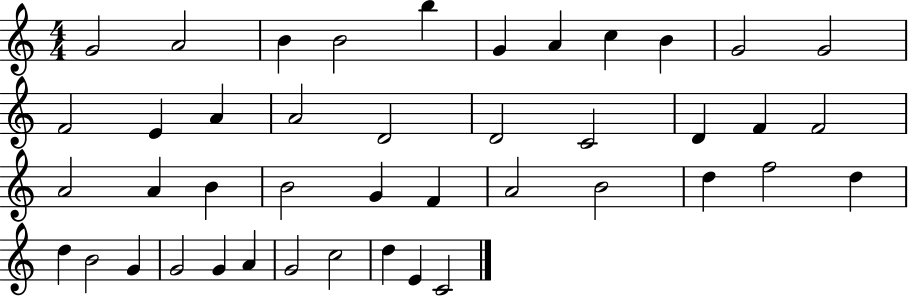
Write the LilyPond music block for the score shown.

{
  \clef treble
  \numericTimeSignature
  \time 4/4
  \key c \major
  g'2 a'2 | b'4 b'2 b''4 | g'4 a'4 c''4 b'4 | g'2 g'2 | \break f'2 e'4 a'4 | a'2 d'2 | d'2 c'2 | d'4 f'4 f'2 | \break a'2 a'4 b'4 | b'2 g'4 f'4 | a'2 b'2 | d''4 f''2 d''4 | \break d''4 b'2 g'4 | g'2 g'4 a'4 | g'2 c''2 | d''4 e'4 c'2 | \break \bar "|."
}